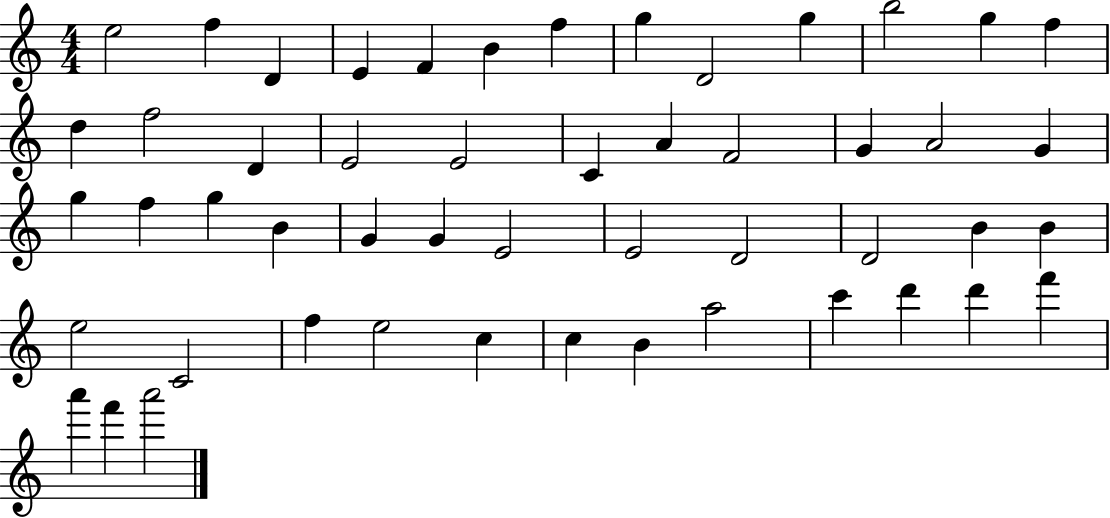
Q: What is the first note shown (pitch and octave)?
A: E5